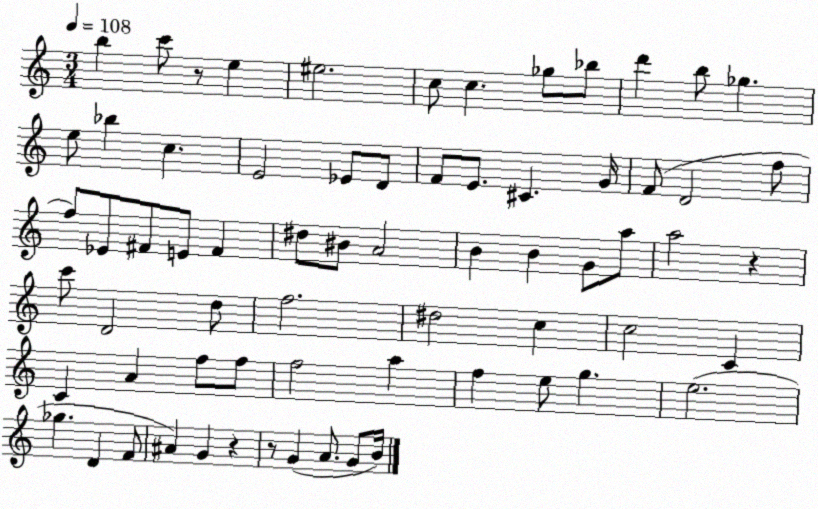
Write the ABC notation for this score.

X:1
T:
M:3/4
L:1/8
Q:1/4=108
K:C
b2 c' z e2 | ^e6 | c c3 _g _b | d'2 b _g3 |
e _b2 c3 | E4 _E D | F E3/2 ^C3 G/2 | (F D4 f |
f) _E ^F =E ^F2 | ^d ^B A4 | B2 B2 G a | a4 z2 |
c' D4 d | f6 | ^d4 c2 | c4 C2 |
C2 A2 f f | f4 a2 | f2 e g3 | (e6 |
_g3 D2 F | ^A2) G2 z2 | z (G2 A3/2 G B/2) |]